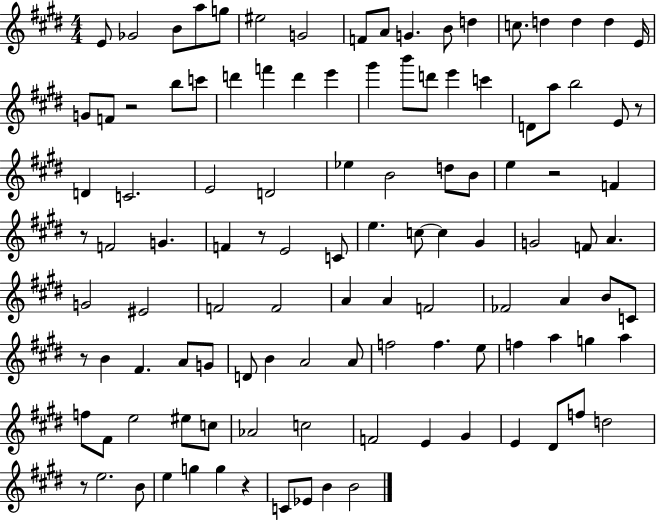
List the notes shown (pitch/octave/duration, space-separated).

E4/e Gb4/h B4/e A5/e G5/e E#5/h G4/h F4/e A4/e G4/q. B4/e D5/q C5/e. D5/q D5/q D5/q E4/s G4/e F4/e R/h B5/e C6/e D6/q F6/q D6/q E6/q G#6/q B6/e D6/e E6/q C6/q D4/e A5/e B5/h E4/e R/e D4/q C4/h. E4/h D4/h Eb5/q B4/h D5/e B4/e E5/q R/h F4/q R/e F4/h G4/q. F4/q R/e E4/h C4/e E5/q. C5/e C5/q G#4/q G4/h F4/e A4/q. G4/h E#4/h F4/h F4/h A4/q A4/q F4/h Fb4/h A4/q B4/e C4/e R/e B4/q F#4/q. A4/e G4/e D4/e B4/q A4/h A4/e F5/h F5/q. E5/e F5/q A5/q G5/q A5/q F5/e F#4/e E5/h E#5/e C5/e Ab4/h C5/h F4/h E4/q G#4/q E4/q D#4/e F5/e D5/h R/e E5/h. B4/e E5/q G5/q G5/q R/q C4/e Eb4/e B4/q B4/h